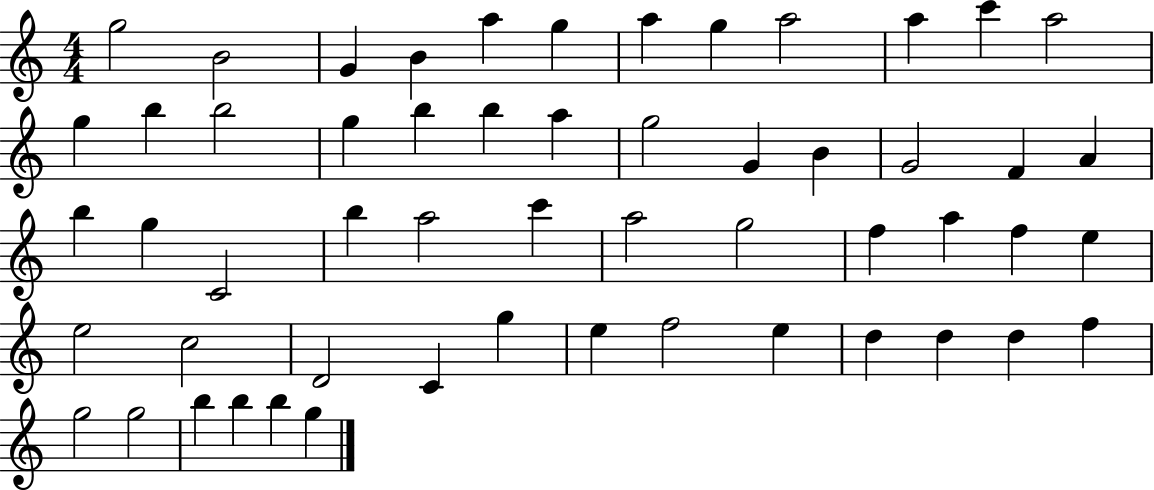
X:1
T:
M:4/4
L:1/8
K:C
g4 B4 | G2 B2 a2 g2 | a2 g2 a4 | a2 c'2 a4 |
g2 b2 b4 | g2 b2 b2 a2 | g4 G2 B2 | G4 F2 A2 |
b2 g2 C4 | b2 a4 c'2 | a4 g4 | f2 a2 f2 e2 |
e4 c4 | D4 C2 g2 | e2 f4 e2 | d2 d2 d2 f2 |
g4 g4 | b2 b2 b2 g2 |]